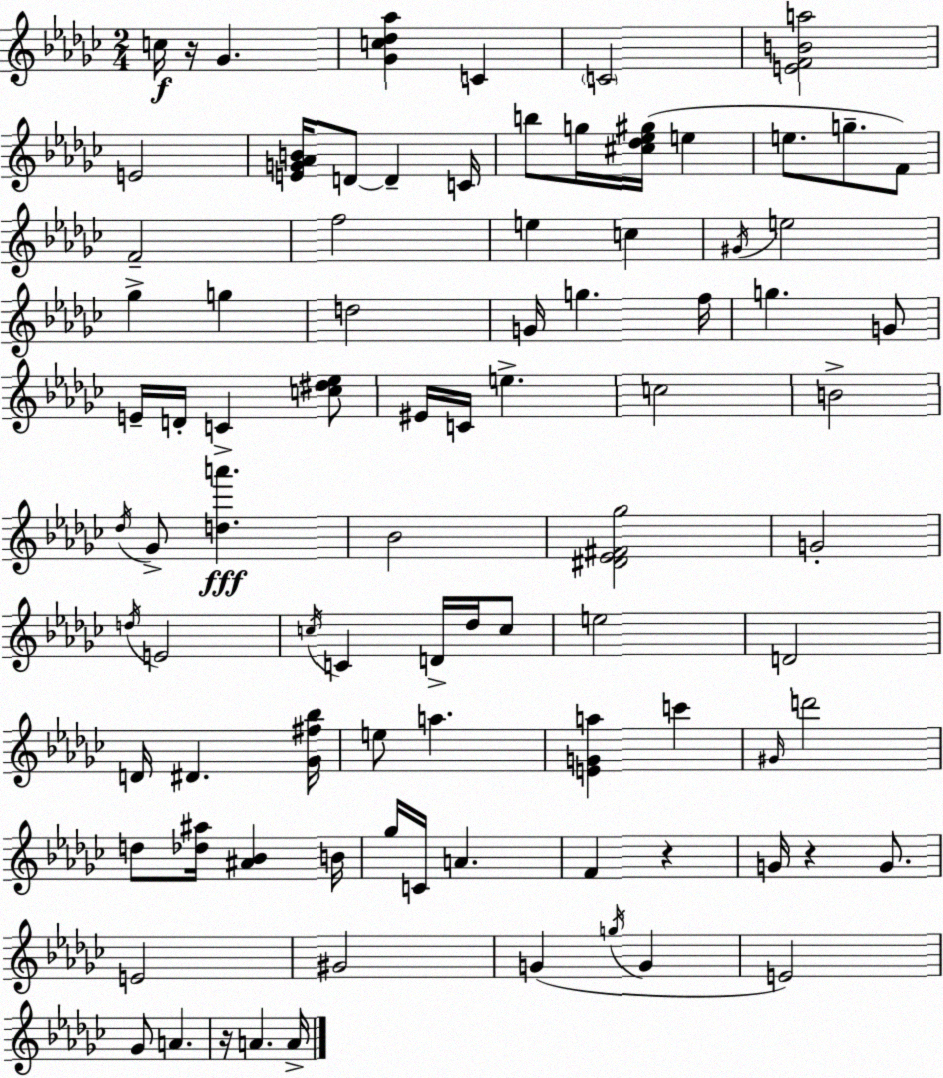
X:1
T:
M:2/4
L:1/8
K:Ebm
!f!=c/2 z/2 G3 | [G=cda]2 =C2 | =C4 | [=EF=B=a]4 |
=E4 | [=E=GA=B]/2 =D- !tenuto!=D2 =C/2 | =b =g/2 ([^cde^g]/2 =e2 | =e3/2 !tenuto!=g3/2 F) |
!tenuto!F4 | f4 | =e2 =c2 | {/^G/2} =e4 |
!accent!g2 =g2 | =d4 | =G/2 =g3 f/2 | =g3 =G |
!tenuto!=E/2 .=D/2 !accent!=C2 [=c^d_e] | ^E/2 =C/2 !accent!=e3 | =c4 | !accent!=B4 |
{/d/2} !accent!G !fff![=d=a']3 | B4 | [^DE^Fg]4 | .=G4 |
{/=d/2} =E4 | {/=c/2} =C2 !accent!=D/2 _d/2 =c | =e4 | =D4 |
=D/2 ^D3 [G^fb]/2 | =e =a3 | [=E=G=a]2 =c'2 | {^G/2} =d'4 |
=d [_d^a]/2 [^AB]2 =B/2 | g/2 =C/2 =A3 | F2 z2 | =G/2 z2 =G3/2 |
=E4 | ^G4 | (=G2 {/=g/2} =G2 | =E4) |
G =A3 | z/2 =A3 !accent!=A/2 |]